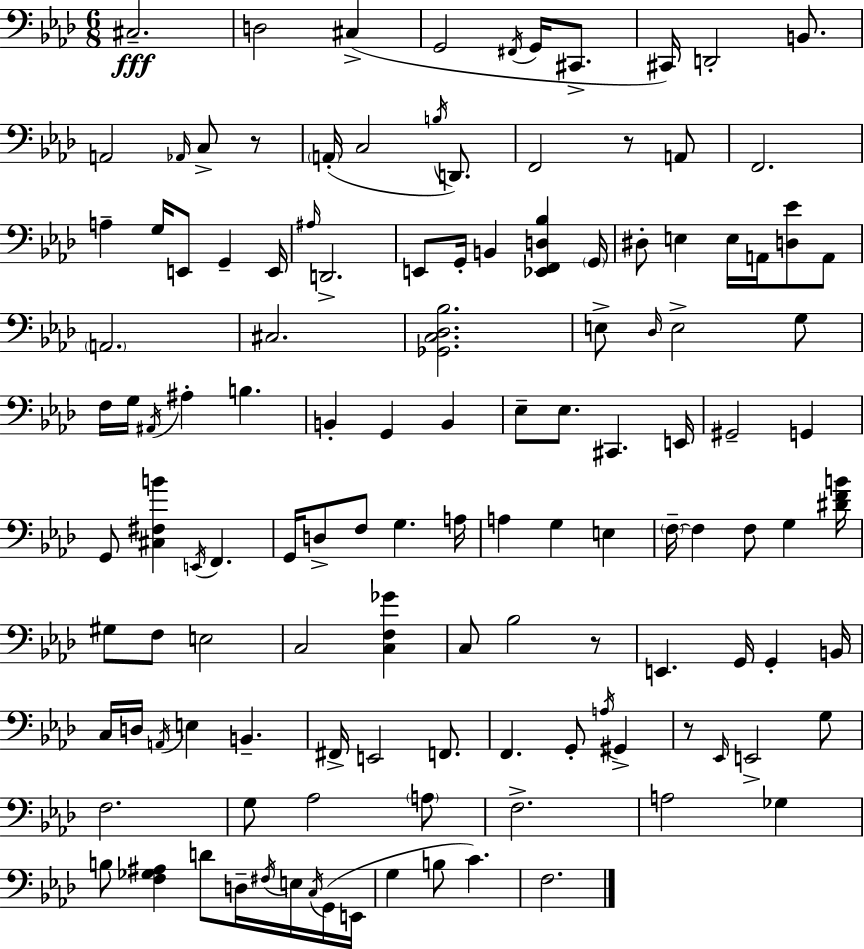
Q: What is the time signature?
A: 6/8